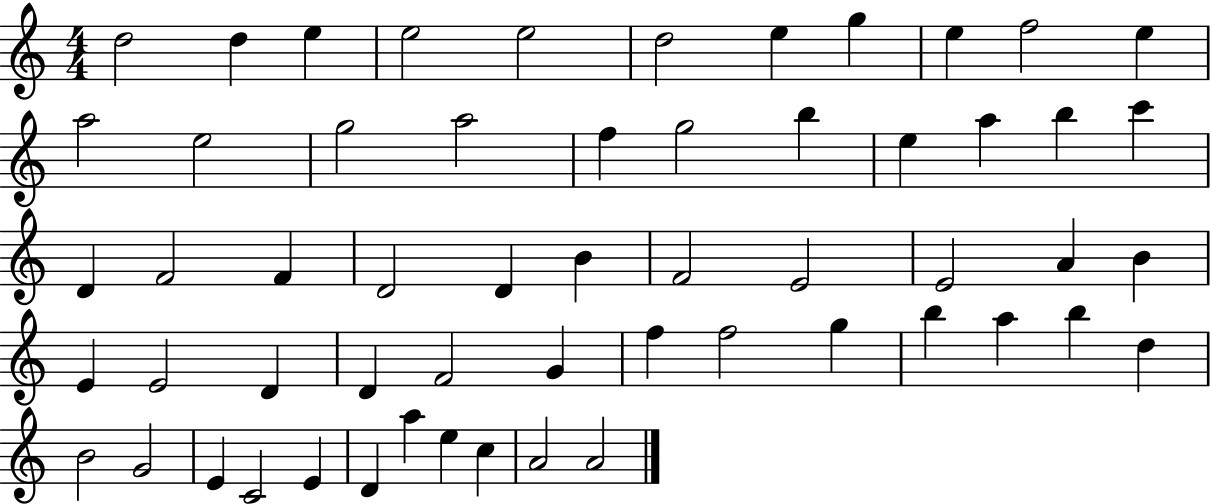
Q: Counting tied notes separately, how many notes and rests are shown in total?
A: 57